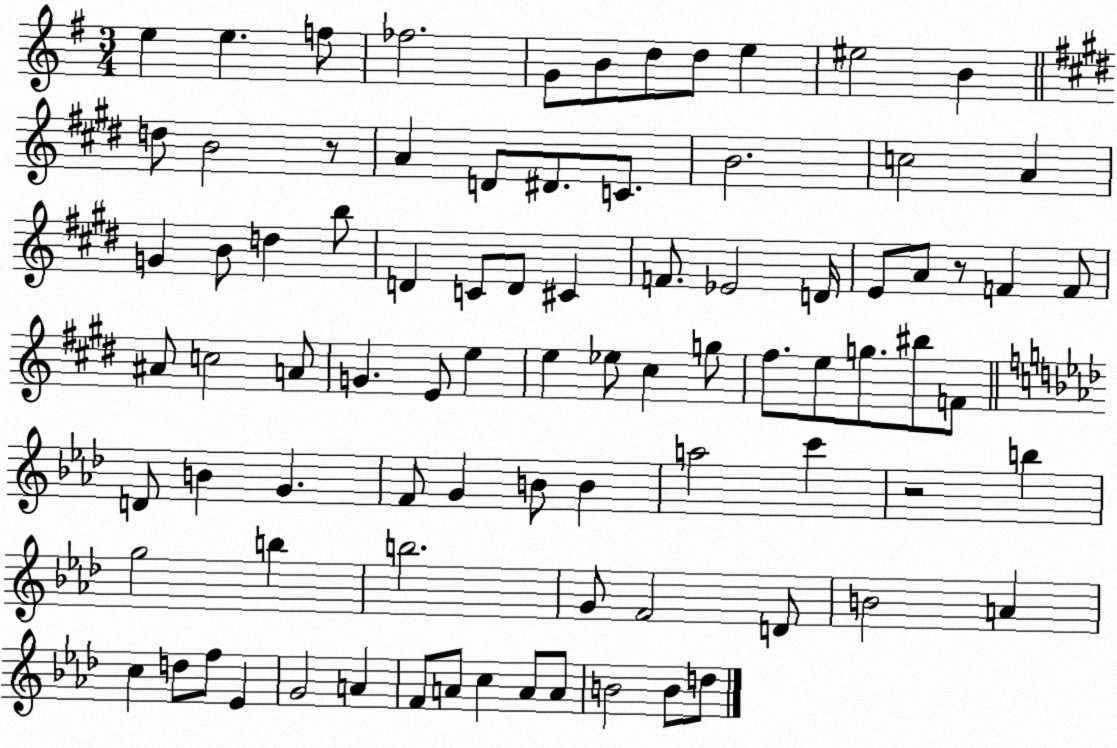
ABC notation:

X:1
T:
M:3/4
L:1/8
K:G
e2 e3 =f | _f6 | G B d d e2 | ^e4 B2 ||
K:E
=d B4 z | A2 =D ^D3/2 =C3/2 | B6 | =c4 A2 |
=G2 B =d2 b | =D2 =C =D ^C2 | =F3/2 _E4 =D/2 | E A z =F2 =F |
^A =c4 =A | =G3 E e2 | e2 _e c2 =g | f3/2 e =g3/2 ^b =F ||
K:Ab
=D =B2 G3 | F G2 =B =B2 | =a4 c'2 | z4 =b2 |
g4 =b2 | =b6 | G F4 =D | =B4 =A2 |
c2 =d f E2 | G4 =A2 | F =A c2 =A =A | =B4 =B =d |]